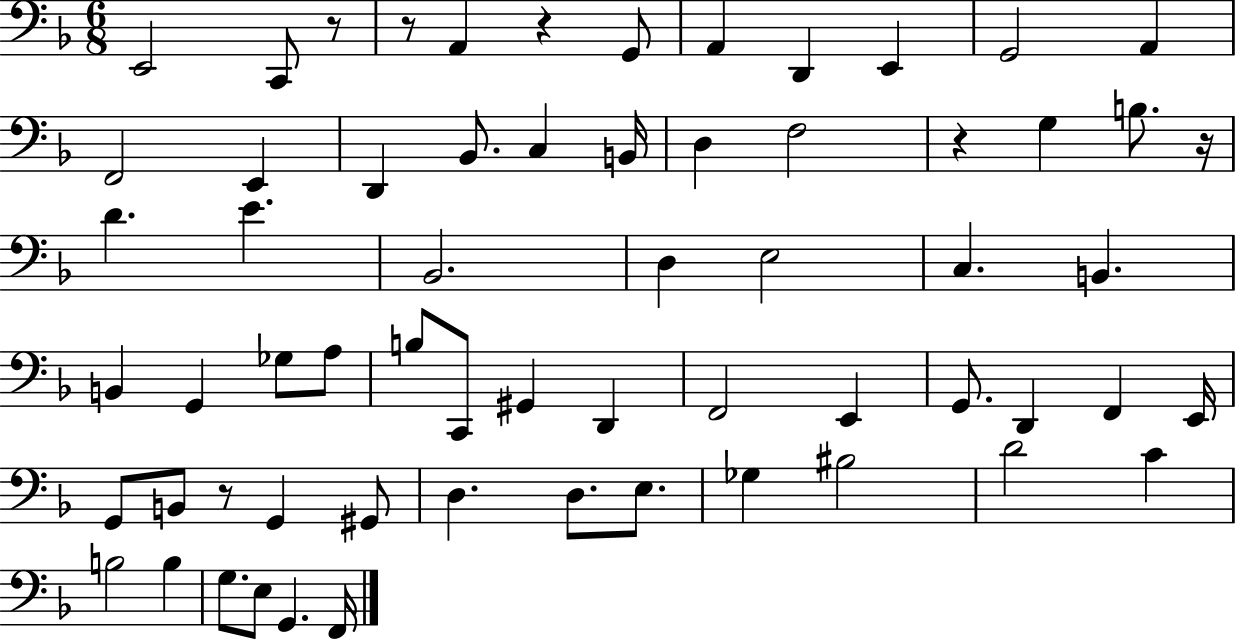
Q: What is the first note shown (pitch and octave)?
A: E2